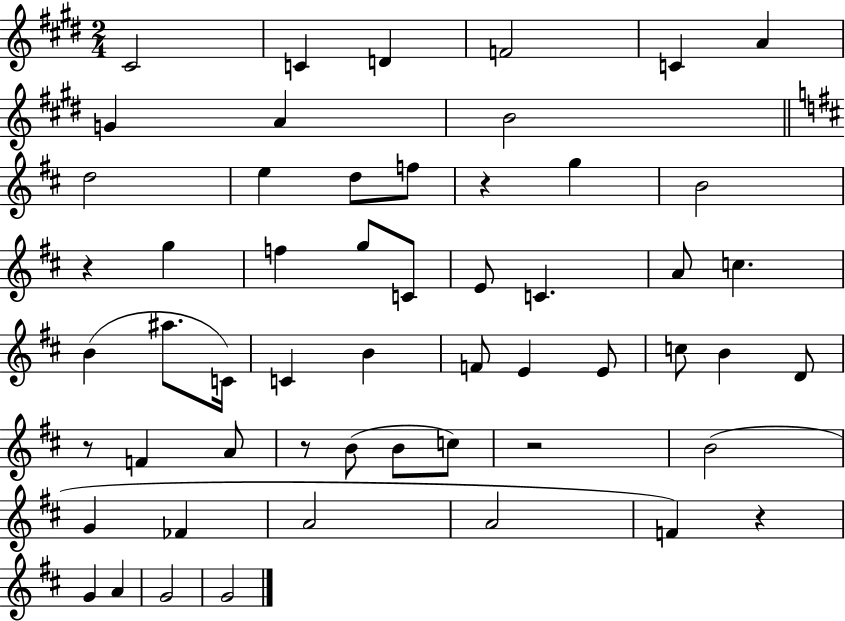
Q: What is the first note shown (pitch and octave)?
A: C#4